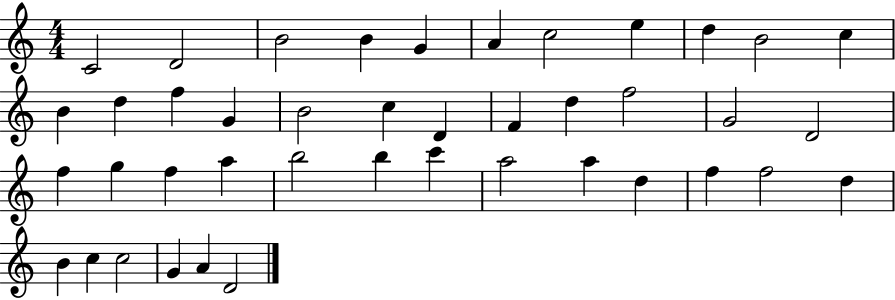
C4/h D4/h B4/h B4/q G4/q A4/q C5/h E5/q D5/q B4/h C5/q B4/q D5/q F5/q G4/q B4/h C5/q D4/q F4/q D5/q F5/h G4/h D4/h F5/q G5/q F5/q A5/q B5/h B5/q C6/q A5/h A5/q D5/q F5/q F5/h D5/q B4/q C5/q C5/h G4/q A4/q D4/h